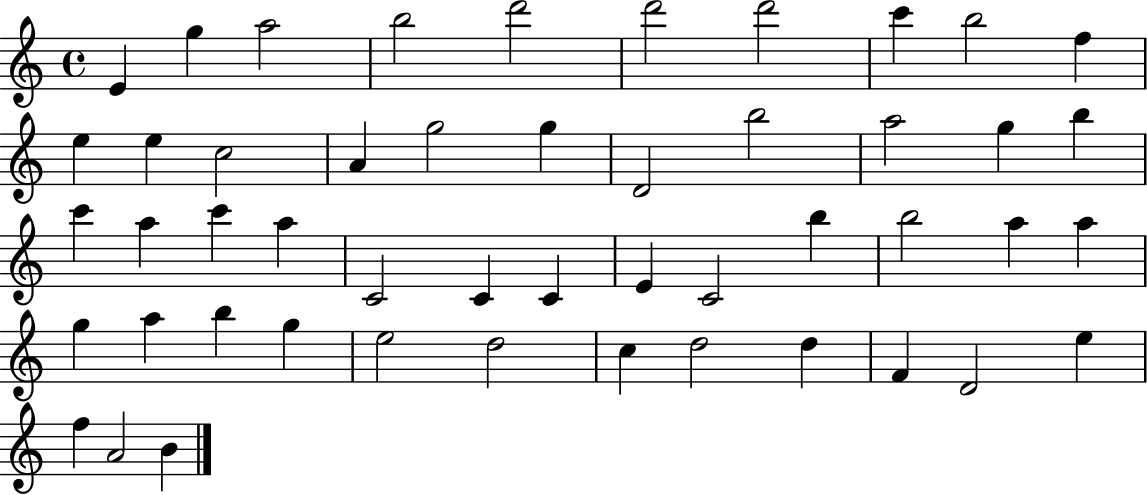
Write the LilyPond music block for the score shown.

{
  \clef treble
  \time 4/4
  \defaultTimeSignature
  \key c \major
  e'4 g''4 a''2 | b''2 d'''2 | d'''2 d'''2 | c'''4 b''2 f''4 | \break e''4 e''4 c''2 | a'4 g''2 g''4 | d'2 b''2 | a''2 g''4 b''4 | \break c'''4 a''4 c'''4 a''4 | c'2 c'4 c'4 | e'4 c'2 b''4 | b''2 a''4 a''4 | \break g''4 a''4 b''4 g''4 | e''2 d''2 | c''4 d''2 d''4 | f'4 d'2 e''4 | \break f''4 a'2 b'4 | \bar "|."
}